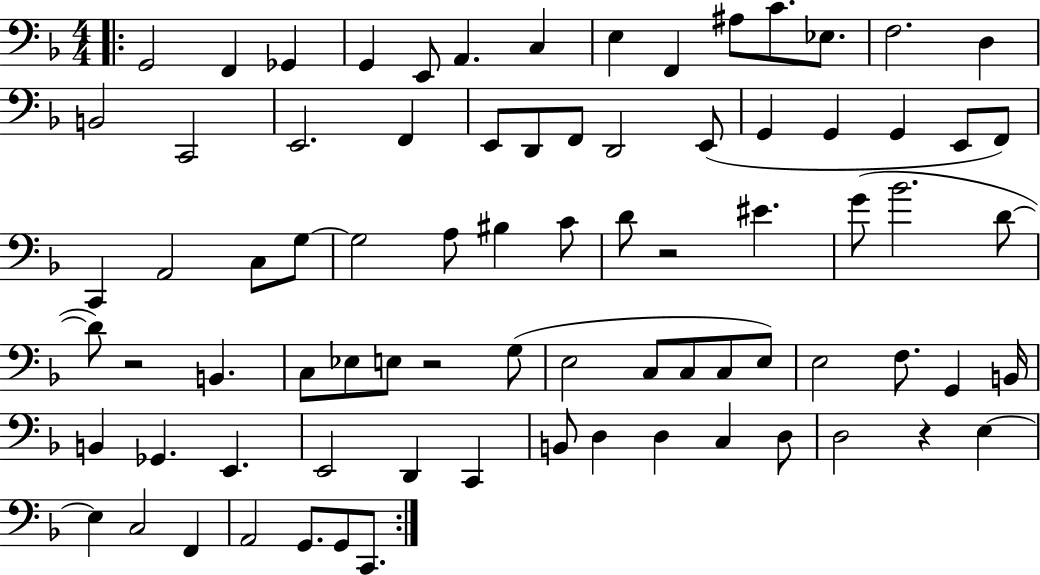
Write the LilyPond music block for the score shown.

{
  \clef bass
  \numericTimeSignature
  \time 4/4
  \key f \major
  \repeat volta 2 { \bar ".|:" g,2 f,4 ges,4 | g,4 e,8 a,4. c4 | e4 f,4 ais8 c'8. ees8. | f2. d4 | \break b,2 c,2 | e,2. f,4 | e,8 d,8 f,8 d,2 e,8( | g,4 g,4 g,4 e,8 f,8) | \break c,4 a,2 c8 g8~ | g2 a8 bis4 c'8 | d'8 r2 eis'4. | g'8( bes'2. d'8~ | \break d'8) r2 b,4. | c8 ees8 e8 r2 g8( | e2 c8 c8 c8 e8) | e2 f8. g,4 b,16 | \break b,4 ges,4. e,4. | e,2 d,4 c,4 | b,8 d4 d4 c4 d8 | d2 r4 e4~ | \break e4 c2 f,4 | a,2 g,8. g,8 c,8. | }
}